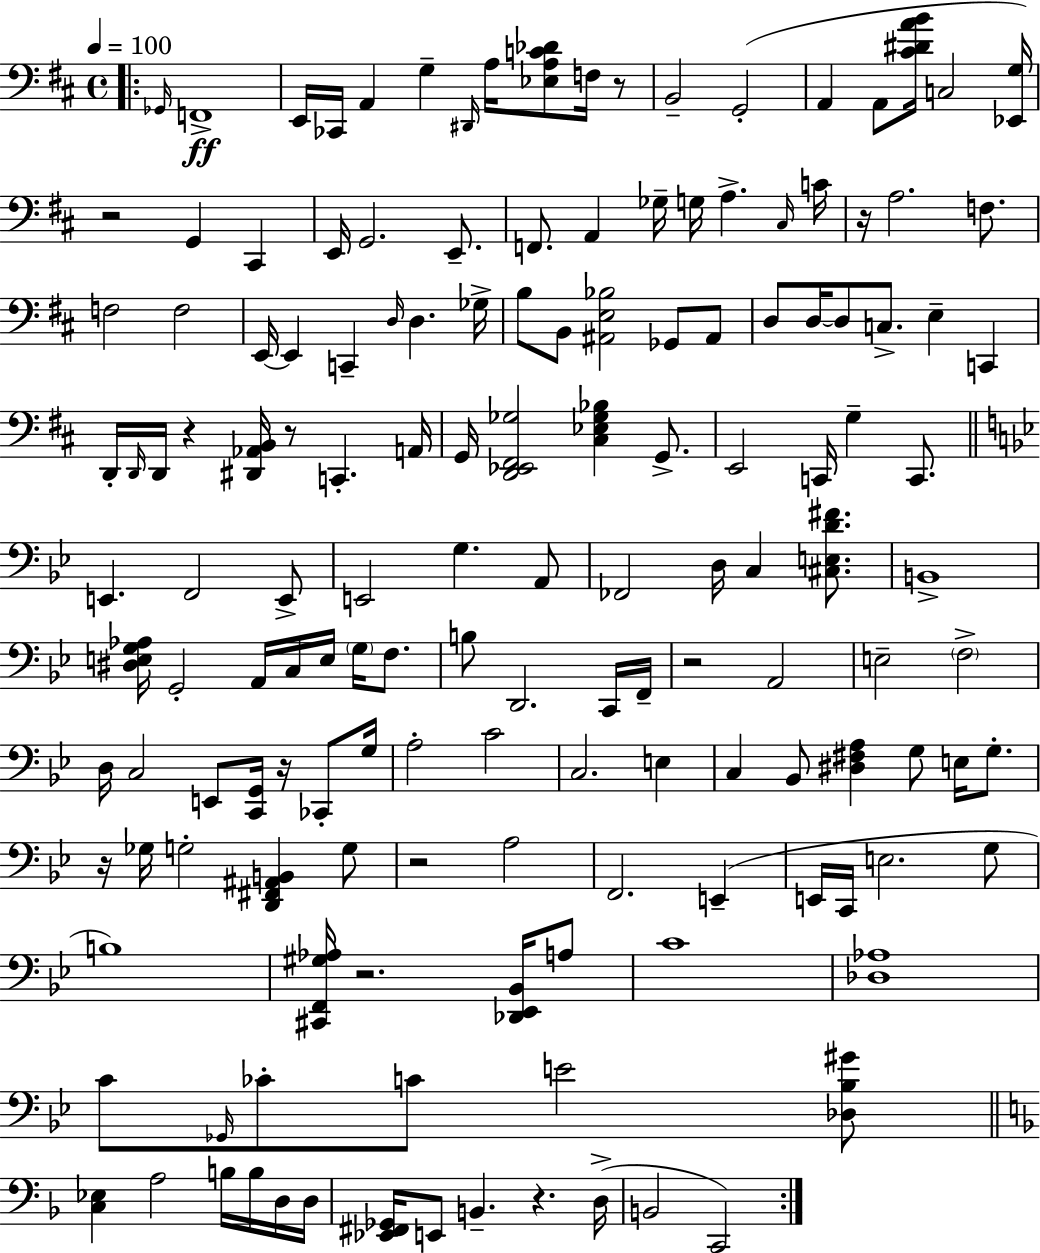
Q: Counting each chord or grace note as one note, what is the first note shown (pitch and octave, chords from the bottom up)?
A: Gb2